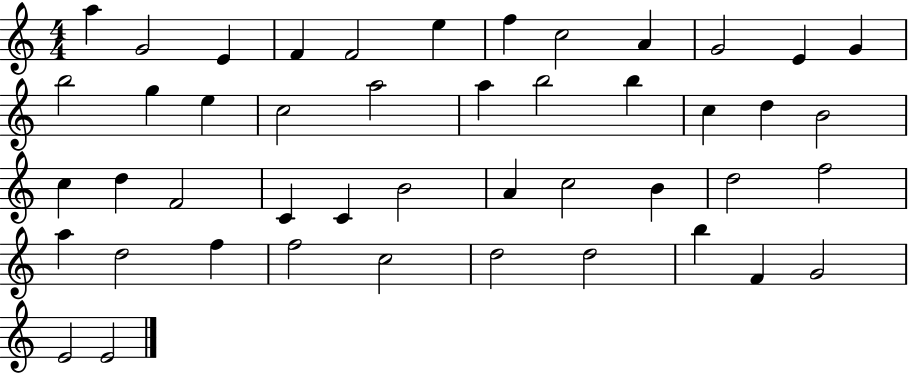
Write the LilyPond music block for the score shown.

{
  \clef treble
  \numericTimeSignature
  \time 4/4
  \key c \major
  a''4 g'2 e'4 | f'4 f'2 e''4 | f''4 c''2 a'4 | g'2 e'4 g'4 | \break b''2 g''4 e''4 | c''2 a''2 | a''4 b''2 b''4 | c''4 d''4 b'2 | \break c''4 d''4 f'2 | c'4 c'4 b'2 | a'4 c''2 b'4 | d''2 f''2 | \break a''4 d''2 f''4 | f''2 c''2 | d''2 d''2 | b''4 f'4 g'2 | \break e'2 e'2 | \bar "|."
}